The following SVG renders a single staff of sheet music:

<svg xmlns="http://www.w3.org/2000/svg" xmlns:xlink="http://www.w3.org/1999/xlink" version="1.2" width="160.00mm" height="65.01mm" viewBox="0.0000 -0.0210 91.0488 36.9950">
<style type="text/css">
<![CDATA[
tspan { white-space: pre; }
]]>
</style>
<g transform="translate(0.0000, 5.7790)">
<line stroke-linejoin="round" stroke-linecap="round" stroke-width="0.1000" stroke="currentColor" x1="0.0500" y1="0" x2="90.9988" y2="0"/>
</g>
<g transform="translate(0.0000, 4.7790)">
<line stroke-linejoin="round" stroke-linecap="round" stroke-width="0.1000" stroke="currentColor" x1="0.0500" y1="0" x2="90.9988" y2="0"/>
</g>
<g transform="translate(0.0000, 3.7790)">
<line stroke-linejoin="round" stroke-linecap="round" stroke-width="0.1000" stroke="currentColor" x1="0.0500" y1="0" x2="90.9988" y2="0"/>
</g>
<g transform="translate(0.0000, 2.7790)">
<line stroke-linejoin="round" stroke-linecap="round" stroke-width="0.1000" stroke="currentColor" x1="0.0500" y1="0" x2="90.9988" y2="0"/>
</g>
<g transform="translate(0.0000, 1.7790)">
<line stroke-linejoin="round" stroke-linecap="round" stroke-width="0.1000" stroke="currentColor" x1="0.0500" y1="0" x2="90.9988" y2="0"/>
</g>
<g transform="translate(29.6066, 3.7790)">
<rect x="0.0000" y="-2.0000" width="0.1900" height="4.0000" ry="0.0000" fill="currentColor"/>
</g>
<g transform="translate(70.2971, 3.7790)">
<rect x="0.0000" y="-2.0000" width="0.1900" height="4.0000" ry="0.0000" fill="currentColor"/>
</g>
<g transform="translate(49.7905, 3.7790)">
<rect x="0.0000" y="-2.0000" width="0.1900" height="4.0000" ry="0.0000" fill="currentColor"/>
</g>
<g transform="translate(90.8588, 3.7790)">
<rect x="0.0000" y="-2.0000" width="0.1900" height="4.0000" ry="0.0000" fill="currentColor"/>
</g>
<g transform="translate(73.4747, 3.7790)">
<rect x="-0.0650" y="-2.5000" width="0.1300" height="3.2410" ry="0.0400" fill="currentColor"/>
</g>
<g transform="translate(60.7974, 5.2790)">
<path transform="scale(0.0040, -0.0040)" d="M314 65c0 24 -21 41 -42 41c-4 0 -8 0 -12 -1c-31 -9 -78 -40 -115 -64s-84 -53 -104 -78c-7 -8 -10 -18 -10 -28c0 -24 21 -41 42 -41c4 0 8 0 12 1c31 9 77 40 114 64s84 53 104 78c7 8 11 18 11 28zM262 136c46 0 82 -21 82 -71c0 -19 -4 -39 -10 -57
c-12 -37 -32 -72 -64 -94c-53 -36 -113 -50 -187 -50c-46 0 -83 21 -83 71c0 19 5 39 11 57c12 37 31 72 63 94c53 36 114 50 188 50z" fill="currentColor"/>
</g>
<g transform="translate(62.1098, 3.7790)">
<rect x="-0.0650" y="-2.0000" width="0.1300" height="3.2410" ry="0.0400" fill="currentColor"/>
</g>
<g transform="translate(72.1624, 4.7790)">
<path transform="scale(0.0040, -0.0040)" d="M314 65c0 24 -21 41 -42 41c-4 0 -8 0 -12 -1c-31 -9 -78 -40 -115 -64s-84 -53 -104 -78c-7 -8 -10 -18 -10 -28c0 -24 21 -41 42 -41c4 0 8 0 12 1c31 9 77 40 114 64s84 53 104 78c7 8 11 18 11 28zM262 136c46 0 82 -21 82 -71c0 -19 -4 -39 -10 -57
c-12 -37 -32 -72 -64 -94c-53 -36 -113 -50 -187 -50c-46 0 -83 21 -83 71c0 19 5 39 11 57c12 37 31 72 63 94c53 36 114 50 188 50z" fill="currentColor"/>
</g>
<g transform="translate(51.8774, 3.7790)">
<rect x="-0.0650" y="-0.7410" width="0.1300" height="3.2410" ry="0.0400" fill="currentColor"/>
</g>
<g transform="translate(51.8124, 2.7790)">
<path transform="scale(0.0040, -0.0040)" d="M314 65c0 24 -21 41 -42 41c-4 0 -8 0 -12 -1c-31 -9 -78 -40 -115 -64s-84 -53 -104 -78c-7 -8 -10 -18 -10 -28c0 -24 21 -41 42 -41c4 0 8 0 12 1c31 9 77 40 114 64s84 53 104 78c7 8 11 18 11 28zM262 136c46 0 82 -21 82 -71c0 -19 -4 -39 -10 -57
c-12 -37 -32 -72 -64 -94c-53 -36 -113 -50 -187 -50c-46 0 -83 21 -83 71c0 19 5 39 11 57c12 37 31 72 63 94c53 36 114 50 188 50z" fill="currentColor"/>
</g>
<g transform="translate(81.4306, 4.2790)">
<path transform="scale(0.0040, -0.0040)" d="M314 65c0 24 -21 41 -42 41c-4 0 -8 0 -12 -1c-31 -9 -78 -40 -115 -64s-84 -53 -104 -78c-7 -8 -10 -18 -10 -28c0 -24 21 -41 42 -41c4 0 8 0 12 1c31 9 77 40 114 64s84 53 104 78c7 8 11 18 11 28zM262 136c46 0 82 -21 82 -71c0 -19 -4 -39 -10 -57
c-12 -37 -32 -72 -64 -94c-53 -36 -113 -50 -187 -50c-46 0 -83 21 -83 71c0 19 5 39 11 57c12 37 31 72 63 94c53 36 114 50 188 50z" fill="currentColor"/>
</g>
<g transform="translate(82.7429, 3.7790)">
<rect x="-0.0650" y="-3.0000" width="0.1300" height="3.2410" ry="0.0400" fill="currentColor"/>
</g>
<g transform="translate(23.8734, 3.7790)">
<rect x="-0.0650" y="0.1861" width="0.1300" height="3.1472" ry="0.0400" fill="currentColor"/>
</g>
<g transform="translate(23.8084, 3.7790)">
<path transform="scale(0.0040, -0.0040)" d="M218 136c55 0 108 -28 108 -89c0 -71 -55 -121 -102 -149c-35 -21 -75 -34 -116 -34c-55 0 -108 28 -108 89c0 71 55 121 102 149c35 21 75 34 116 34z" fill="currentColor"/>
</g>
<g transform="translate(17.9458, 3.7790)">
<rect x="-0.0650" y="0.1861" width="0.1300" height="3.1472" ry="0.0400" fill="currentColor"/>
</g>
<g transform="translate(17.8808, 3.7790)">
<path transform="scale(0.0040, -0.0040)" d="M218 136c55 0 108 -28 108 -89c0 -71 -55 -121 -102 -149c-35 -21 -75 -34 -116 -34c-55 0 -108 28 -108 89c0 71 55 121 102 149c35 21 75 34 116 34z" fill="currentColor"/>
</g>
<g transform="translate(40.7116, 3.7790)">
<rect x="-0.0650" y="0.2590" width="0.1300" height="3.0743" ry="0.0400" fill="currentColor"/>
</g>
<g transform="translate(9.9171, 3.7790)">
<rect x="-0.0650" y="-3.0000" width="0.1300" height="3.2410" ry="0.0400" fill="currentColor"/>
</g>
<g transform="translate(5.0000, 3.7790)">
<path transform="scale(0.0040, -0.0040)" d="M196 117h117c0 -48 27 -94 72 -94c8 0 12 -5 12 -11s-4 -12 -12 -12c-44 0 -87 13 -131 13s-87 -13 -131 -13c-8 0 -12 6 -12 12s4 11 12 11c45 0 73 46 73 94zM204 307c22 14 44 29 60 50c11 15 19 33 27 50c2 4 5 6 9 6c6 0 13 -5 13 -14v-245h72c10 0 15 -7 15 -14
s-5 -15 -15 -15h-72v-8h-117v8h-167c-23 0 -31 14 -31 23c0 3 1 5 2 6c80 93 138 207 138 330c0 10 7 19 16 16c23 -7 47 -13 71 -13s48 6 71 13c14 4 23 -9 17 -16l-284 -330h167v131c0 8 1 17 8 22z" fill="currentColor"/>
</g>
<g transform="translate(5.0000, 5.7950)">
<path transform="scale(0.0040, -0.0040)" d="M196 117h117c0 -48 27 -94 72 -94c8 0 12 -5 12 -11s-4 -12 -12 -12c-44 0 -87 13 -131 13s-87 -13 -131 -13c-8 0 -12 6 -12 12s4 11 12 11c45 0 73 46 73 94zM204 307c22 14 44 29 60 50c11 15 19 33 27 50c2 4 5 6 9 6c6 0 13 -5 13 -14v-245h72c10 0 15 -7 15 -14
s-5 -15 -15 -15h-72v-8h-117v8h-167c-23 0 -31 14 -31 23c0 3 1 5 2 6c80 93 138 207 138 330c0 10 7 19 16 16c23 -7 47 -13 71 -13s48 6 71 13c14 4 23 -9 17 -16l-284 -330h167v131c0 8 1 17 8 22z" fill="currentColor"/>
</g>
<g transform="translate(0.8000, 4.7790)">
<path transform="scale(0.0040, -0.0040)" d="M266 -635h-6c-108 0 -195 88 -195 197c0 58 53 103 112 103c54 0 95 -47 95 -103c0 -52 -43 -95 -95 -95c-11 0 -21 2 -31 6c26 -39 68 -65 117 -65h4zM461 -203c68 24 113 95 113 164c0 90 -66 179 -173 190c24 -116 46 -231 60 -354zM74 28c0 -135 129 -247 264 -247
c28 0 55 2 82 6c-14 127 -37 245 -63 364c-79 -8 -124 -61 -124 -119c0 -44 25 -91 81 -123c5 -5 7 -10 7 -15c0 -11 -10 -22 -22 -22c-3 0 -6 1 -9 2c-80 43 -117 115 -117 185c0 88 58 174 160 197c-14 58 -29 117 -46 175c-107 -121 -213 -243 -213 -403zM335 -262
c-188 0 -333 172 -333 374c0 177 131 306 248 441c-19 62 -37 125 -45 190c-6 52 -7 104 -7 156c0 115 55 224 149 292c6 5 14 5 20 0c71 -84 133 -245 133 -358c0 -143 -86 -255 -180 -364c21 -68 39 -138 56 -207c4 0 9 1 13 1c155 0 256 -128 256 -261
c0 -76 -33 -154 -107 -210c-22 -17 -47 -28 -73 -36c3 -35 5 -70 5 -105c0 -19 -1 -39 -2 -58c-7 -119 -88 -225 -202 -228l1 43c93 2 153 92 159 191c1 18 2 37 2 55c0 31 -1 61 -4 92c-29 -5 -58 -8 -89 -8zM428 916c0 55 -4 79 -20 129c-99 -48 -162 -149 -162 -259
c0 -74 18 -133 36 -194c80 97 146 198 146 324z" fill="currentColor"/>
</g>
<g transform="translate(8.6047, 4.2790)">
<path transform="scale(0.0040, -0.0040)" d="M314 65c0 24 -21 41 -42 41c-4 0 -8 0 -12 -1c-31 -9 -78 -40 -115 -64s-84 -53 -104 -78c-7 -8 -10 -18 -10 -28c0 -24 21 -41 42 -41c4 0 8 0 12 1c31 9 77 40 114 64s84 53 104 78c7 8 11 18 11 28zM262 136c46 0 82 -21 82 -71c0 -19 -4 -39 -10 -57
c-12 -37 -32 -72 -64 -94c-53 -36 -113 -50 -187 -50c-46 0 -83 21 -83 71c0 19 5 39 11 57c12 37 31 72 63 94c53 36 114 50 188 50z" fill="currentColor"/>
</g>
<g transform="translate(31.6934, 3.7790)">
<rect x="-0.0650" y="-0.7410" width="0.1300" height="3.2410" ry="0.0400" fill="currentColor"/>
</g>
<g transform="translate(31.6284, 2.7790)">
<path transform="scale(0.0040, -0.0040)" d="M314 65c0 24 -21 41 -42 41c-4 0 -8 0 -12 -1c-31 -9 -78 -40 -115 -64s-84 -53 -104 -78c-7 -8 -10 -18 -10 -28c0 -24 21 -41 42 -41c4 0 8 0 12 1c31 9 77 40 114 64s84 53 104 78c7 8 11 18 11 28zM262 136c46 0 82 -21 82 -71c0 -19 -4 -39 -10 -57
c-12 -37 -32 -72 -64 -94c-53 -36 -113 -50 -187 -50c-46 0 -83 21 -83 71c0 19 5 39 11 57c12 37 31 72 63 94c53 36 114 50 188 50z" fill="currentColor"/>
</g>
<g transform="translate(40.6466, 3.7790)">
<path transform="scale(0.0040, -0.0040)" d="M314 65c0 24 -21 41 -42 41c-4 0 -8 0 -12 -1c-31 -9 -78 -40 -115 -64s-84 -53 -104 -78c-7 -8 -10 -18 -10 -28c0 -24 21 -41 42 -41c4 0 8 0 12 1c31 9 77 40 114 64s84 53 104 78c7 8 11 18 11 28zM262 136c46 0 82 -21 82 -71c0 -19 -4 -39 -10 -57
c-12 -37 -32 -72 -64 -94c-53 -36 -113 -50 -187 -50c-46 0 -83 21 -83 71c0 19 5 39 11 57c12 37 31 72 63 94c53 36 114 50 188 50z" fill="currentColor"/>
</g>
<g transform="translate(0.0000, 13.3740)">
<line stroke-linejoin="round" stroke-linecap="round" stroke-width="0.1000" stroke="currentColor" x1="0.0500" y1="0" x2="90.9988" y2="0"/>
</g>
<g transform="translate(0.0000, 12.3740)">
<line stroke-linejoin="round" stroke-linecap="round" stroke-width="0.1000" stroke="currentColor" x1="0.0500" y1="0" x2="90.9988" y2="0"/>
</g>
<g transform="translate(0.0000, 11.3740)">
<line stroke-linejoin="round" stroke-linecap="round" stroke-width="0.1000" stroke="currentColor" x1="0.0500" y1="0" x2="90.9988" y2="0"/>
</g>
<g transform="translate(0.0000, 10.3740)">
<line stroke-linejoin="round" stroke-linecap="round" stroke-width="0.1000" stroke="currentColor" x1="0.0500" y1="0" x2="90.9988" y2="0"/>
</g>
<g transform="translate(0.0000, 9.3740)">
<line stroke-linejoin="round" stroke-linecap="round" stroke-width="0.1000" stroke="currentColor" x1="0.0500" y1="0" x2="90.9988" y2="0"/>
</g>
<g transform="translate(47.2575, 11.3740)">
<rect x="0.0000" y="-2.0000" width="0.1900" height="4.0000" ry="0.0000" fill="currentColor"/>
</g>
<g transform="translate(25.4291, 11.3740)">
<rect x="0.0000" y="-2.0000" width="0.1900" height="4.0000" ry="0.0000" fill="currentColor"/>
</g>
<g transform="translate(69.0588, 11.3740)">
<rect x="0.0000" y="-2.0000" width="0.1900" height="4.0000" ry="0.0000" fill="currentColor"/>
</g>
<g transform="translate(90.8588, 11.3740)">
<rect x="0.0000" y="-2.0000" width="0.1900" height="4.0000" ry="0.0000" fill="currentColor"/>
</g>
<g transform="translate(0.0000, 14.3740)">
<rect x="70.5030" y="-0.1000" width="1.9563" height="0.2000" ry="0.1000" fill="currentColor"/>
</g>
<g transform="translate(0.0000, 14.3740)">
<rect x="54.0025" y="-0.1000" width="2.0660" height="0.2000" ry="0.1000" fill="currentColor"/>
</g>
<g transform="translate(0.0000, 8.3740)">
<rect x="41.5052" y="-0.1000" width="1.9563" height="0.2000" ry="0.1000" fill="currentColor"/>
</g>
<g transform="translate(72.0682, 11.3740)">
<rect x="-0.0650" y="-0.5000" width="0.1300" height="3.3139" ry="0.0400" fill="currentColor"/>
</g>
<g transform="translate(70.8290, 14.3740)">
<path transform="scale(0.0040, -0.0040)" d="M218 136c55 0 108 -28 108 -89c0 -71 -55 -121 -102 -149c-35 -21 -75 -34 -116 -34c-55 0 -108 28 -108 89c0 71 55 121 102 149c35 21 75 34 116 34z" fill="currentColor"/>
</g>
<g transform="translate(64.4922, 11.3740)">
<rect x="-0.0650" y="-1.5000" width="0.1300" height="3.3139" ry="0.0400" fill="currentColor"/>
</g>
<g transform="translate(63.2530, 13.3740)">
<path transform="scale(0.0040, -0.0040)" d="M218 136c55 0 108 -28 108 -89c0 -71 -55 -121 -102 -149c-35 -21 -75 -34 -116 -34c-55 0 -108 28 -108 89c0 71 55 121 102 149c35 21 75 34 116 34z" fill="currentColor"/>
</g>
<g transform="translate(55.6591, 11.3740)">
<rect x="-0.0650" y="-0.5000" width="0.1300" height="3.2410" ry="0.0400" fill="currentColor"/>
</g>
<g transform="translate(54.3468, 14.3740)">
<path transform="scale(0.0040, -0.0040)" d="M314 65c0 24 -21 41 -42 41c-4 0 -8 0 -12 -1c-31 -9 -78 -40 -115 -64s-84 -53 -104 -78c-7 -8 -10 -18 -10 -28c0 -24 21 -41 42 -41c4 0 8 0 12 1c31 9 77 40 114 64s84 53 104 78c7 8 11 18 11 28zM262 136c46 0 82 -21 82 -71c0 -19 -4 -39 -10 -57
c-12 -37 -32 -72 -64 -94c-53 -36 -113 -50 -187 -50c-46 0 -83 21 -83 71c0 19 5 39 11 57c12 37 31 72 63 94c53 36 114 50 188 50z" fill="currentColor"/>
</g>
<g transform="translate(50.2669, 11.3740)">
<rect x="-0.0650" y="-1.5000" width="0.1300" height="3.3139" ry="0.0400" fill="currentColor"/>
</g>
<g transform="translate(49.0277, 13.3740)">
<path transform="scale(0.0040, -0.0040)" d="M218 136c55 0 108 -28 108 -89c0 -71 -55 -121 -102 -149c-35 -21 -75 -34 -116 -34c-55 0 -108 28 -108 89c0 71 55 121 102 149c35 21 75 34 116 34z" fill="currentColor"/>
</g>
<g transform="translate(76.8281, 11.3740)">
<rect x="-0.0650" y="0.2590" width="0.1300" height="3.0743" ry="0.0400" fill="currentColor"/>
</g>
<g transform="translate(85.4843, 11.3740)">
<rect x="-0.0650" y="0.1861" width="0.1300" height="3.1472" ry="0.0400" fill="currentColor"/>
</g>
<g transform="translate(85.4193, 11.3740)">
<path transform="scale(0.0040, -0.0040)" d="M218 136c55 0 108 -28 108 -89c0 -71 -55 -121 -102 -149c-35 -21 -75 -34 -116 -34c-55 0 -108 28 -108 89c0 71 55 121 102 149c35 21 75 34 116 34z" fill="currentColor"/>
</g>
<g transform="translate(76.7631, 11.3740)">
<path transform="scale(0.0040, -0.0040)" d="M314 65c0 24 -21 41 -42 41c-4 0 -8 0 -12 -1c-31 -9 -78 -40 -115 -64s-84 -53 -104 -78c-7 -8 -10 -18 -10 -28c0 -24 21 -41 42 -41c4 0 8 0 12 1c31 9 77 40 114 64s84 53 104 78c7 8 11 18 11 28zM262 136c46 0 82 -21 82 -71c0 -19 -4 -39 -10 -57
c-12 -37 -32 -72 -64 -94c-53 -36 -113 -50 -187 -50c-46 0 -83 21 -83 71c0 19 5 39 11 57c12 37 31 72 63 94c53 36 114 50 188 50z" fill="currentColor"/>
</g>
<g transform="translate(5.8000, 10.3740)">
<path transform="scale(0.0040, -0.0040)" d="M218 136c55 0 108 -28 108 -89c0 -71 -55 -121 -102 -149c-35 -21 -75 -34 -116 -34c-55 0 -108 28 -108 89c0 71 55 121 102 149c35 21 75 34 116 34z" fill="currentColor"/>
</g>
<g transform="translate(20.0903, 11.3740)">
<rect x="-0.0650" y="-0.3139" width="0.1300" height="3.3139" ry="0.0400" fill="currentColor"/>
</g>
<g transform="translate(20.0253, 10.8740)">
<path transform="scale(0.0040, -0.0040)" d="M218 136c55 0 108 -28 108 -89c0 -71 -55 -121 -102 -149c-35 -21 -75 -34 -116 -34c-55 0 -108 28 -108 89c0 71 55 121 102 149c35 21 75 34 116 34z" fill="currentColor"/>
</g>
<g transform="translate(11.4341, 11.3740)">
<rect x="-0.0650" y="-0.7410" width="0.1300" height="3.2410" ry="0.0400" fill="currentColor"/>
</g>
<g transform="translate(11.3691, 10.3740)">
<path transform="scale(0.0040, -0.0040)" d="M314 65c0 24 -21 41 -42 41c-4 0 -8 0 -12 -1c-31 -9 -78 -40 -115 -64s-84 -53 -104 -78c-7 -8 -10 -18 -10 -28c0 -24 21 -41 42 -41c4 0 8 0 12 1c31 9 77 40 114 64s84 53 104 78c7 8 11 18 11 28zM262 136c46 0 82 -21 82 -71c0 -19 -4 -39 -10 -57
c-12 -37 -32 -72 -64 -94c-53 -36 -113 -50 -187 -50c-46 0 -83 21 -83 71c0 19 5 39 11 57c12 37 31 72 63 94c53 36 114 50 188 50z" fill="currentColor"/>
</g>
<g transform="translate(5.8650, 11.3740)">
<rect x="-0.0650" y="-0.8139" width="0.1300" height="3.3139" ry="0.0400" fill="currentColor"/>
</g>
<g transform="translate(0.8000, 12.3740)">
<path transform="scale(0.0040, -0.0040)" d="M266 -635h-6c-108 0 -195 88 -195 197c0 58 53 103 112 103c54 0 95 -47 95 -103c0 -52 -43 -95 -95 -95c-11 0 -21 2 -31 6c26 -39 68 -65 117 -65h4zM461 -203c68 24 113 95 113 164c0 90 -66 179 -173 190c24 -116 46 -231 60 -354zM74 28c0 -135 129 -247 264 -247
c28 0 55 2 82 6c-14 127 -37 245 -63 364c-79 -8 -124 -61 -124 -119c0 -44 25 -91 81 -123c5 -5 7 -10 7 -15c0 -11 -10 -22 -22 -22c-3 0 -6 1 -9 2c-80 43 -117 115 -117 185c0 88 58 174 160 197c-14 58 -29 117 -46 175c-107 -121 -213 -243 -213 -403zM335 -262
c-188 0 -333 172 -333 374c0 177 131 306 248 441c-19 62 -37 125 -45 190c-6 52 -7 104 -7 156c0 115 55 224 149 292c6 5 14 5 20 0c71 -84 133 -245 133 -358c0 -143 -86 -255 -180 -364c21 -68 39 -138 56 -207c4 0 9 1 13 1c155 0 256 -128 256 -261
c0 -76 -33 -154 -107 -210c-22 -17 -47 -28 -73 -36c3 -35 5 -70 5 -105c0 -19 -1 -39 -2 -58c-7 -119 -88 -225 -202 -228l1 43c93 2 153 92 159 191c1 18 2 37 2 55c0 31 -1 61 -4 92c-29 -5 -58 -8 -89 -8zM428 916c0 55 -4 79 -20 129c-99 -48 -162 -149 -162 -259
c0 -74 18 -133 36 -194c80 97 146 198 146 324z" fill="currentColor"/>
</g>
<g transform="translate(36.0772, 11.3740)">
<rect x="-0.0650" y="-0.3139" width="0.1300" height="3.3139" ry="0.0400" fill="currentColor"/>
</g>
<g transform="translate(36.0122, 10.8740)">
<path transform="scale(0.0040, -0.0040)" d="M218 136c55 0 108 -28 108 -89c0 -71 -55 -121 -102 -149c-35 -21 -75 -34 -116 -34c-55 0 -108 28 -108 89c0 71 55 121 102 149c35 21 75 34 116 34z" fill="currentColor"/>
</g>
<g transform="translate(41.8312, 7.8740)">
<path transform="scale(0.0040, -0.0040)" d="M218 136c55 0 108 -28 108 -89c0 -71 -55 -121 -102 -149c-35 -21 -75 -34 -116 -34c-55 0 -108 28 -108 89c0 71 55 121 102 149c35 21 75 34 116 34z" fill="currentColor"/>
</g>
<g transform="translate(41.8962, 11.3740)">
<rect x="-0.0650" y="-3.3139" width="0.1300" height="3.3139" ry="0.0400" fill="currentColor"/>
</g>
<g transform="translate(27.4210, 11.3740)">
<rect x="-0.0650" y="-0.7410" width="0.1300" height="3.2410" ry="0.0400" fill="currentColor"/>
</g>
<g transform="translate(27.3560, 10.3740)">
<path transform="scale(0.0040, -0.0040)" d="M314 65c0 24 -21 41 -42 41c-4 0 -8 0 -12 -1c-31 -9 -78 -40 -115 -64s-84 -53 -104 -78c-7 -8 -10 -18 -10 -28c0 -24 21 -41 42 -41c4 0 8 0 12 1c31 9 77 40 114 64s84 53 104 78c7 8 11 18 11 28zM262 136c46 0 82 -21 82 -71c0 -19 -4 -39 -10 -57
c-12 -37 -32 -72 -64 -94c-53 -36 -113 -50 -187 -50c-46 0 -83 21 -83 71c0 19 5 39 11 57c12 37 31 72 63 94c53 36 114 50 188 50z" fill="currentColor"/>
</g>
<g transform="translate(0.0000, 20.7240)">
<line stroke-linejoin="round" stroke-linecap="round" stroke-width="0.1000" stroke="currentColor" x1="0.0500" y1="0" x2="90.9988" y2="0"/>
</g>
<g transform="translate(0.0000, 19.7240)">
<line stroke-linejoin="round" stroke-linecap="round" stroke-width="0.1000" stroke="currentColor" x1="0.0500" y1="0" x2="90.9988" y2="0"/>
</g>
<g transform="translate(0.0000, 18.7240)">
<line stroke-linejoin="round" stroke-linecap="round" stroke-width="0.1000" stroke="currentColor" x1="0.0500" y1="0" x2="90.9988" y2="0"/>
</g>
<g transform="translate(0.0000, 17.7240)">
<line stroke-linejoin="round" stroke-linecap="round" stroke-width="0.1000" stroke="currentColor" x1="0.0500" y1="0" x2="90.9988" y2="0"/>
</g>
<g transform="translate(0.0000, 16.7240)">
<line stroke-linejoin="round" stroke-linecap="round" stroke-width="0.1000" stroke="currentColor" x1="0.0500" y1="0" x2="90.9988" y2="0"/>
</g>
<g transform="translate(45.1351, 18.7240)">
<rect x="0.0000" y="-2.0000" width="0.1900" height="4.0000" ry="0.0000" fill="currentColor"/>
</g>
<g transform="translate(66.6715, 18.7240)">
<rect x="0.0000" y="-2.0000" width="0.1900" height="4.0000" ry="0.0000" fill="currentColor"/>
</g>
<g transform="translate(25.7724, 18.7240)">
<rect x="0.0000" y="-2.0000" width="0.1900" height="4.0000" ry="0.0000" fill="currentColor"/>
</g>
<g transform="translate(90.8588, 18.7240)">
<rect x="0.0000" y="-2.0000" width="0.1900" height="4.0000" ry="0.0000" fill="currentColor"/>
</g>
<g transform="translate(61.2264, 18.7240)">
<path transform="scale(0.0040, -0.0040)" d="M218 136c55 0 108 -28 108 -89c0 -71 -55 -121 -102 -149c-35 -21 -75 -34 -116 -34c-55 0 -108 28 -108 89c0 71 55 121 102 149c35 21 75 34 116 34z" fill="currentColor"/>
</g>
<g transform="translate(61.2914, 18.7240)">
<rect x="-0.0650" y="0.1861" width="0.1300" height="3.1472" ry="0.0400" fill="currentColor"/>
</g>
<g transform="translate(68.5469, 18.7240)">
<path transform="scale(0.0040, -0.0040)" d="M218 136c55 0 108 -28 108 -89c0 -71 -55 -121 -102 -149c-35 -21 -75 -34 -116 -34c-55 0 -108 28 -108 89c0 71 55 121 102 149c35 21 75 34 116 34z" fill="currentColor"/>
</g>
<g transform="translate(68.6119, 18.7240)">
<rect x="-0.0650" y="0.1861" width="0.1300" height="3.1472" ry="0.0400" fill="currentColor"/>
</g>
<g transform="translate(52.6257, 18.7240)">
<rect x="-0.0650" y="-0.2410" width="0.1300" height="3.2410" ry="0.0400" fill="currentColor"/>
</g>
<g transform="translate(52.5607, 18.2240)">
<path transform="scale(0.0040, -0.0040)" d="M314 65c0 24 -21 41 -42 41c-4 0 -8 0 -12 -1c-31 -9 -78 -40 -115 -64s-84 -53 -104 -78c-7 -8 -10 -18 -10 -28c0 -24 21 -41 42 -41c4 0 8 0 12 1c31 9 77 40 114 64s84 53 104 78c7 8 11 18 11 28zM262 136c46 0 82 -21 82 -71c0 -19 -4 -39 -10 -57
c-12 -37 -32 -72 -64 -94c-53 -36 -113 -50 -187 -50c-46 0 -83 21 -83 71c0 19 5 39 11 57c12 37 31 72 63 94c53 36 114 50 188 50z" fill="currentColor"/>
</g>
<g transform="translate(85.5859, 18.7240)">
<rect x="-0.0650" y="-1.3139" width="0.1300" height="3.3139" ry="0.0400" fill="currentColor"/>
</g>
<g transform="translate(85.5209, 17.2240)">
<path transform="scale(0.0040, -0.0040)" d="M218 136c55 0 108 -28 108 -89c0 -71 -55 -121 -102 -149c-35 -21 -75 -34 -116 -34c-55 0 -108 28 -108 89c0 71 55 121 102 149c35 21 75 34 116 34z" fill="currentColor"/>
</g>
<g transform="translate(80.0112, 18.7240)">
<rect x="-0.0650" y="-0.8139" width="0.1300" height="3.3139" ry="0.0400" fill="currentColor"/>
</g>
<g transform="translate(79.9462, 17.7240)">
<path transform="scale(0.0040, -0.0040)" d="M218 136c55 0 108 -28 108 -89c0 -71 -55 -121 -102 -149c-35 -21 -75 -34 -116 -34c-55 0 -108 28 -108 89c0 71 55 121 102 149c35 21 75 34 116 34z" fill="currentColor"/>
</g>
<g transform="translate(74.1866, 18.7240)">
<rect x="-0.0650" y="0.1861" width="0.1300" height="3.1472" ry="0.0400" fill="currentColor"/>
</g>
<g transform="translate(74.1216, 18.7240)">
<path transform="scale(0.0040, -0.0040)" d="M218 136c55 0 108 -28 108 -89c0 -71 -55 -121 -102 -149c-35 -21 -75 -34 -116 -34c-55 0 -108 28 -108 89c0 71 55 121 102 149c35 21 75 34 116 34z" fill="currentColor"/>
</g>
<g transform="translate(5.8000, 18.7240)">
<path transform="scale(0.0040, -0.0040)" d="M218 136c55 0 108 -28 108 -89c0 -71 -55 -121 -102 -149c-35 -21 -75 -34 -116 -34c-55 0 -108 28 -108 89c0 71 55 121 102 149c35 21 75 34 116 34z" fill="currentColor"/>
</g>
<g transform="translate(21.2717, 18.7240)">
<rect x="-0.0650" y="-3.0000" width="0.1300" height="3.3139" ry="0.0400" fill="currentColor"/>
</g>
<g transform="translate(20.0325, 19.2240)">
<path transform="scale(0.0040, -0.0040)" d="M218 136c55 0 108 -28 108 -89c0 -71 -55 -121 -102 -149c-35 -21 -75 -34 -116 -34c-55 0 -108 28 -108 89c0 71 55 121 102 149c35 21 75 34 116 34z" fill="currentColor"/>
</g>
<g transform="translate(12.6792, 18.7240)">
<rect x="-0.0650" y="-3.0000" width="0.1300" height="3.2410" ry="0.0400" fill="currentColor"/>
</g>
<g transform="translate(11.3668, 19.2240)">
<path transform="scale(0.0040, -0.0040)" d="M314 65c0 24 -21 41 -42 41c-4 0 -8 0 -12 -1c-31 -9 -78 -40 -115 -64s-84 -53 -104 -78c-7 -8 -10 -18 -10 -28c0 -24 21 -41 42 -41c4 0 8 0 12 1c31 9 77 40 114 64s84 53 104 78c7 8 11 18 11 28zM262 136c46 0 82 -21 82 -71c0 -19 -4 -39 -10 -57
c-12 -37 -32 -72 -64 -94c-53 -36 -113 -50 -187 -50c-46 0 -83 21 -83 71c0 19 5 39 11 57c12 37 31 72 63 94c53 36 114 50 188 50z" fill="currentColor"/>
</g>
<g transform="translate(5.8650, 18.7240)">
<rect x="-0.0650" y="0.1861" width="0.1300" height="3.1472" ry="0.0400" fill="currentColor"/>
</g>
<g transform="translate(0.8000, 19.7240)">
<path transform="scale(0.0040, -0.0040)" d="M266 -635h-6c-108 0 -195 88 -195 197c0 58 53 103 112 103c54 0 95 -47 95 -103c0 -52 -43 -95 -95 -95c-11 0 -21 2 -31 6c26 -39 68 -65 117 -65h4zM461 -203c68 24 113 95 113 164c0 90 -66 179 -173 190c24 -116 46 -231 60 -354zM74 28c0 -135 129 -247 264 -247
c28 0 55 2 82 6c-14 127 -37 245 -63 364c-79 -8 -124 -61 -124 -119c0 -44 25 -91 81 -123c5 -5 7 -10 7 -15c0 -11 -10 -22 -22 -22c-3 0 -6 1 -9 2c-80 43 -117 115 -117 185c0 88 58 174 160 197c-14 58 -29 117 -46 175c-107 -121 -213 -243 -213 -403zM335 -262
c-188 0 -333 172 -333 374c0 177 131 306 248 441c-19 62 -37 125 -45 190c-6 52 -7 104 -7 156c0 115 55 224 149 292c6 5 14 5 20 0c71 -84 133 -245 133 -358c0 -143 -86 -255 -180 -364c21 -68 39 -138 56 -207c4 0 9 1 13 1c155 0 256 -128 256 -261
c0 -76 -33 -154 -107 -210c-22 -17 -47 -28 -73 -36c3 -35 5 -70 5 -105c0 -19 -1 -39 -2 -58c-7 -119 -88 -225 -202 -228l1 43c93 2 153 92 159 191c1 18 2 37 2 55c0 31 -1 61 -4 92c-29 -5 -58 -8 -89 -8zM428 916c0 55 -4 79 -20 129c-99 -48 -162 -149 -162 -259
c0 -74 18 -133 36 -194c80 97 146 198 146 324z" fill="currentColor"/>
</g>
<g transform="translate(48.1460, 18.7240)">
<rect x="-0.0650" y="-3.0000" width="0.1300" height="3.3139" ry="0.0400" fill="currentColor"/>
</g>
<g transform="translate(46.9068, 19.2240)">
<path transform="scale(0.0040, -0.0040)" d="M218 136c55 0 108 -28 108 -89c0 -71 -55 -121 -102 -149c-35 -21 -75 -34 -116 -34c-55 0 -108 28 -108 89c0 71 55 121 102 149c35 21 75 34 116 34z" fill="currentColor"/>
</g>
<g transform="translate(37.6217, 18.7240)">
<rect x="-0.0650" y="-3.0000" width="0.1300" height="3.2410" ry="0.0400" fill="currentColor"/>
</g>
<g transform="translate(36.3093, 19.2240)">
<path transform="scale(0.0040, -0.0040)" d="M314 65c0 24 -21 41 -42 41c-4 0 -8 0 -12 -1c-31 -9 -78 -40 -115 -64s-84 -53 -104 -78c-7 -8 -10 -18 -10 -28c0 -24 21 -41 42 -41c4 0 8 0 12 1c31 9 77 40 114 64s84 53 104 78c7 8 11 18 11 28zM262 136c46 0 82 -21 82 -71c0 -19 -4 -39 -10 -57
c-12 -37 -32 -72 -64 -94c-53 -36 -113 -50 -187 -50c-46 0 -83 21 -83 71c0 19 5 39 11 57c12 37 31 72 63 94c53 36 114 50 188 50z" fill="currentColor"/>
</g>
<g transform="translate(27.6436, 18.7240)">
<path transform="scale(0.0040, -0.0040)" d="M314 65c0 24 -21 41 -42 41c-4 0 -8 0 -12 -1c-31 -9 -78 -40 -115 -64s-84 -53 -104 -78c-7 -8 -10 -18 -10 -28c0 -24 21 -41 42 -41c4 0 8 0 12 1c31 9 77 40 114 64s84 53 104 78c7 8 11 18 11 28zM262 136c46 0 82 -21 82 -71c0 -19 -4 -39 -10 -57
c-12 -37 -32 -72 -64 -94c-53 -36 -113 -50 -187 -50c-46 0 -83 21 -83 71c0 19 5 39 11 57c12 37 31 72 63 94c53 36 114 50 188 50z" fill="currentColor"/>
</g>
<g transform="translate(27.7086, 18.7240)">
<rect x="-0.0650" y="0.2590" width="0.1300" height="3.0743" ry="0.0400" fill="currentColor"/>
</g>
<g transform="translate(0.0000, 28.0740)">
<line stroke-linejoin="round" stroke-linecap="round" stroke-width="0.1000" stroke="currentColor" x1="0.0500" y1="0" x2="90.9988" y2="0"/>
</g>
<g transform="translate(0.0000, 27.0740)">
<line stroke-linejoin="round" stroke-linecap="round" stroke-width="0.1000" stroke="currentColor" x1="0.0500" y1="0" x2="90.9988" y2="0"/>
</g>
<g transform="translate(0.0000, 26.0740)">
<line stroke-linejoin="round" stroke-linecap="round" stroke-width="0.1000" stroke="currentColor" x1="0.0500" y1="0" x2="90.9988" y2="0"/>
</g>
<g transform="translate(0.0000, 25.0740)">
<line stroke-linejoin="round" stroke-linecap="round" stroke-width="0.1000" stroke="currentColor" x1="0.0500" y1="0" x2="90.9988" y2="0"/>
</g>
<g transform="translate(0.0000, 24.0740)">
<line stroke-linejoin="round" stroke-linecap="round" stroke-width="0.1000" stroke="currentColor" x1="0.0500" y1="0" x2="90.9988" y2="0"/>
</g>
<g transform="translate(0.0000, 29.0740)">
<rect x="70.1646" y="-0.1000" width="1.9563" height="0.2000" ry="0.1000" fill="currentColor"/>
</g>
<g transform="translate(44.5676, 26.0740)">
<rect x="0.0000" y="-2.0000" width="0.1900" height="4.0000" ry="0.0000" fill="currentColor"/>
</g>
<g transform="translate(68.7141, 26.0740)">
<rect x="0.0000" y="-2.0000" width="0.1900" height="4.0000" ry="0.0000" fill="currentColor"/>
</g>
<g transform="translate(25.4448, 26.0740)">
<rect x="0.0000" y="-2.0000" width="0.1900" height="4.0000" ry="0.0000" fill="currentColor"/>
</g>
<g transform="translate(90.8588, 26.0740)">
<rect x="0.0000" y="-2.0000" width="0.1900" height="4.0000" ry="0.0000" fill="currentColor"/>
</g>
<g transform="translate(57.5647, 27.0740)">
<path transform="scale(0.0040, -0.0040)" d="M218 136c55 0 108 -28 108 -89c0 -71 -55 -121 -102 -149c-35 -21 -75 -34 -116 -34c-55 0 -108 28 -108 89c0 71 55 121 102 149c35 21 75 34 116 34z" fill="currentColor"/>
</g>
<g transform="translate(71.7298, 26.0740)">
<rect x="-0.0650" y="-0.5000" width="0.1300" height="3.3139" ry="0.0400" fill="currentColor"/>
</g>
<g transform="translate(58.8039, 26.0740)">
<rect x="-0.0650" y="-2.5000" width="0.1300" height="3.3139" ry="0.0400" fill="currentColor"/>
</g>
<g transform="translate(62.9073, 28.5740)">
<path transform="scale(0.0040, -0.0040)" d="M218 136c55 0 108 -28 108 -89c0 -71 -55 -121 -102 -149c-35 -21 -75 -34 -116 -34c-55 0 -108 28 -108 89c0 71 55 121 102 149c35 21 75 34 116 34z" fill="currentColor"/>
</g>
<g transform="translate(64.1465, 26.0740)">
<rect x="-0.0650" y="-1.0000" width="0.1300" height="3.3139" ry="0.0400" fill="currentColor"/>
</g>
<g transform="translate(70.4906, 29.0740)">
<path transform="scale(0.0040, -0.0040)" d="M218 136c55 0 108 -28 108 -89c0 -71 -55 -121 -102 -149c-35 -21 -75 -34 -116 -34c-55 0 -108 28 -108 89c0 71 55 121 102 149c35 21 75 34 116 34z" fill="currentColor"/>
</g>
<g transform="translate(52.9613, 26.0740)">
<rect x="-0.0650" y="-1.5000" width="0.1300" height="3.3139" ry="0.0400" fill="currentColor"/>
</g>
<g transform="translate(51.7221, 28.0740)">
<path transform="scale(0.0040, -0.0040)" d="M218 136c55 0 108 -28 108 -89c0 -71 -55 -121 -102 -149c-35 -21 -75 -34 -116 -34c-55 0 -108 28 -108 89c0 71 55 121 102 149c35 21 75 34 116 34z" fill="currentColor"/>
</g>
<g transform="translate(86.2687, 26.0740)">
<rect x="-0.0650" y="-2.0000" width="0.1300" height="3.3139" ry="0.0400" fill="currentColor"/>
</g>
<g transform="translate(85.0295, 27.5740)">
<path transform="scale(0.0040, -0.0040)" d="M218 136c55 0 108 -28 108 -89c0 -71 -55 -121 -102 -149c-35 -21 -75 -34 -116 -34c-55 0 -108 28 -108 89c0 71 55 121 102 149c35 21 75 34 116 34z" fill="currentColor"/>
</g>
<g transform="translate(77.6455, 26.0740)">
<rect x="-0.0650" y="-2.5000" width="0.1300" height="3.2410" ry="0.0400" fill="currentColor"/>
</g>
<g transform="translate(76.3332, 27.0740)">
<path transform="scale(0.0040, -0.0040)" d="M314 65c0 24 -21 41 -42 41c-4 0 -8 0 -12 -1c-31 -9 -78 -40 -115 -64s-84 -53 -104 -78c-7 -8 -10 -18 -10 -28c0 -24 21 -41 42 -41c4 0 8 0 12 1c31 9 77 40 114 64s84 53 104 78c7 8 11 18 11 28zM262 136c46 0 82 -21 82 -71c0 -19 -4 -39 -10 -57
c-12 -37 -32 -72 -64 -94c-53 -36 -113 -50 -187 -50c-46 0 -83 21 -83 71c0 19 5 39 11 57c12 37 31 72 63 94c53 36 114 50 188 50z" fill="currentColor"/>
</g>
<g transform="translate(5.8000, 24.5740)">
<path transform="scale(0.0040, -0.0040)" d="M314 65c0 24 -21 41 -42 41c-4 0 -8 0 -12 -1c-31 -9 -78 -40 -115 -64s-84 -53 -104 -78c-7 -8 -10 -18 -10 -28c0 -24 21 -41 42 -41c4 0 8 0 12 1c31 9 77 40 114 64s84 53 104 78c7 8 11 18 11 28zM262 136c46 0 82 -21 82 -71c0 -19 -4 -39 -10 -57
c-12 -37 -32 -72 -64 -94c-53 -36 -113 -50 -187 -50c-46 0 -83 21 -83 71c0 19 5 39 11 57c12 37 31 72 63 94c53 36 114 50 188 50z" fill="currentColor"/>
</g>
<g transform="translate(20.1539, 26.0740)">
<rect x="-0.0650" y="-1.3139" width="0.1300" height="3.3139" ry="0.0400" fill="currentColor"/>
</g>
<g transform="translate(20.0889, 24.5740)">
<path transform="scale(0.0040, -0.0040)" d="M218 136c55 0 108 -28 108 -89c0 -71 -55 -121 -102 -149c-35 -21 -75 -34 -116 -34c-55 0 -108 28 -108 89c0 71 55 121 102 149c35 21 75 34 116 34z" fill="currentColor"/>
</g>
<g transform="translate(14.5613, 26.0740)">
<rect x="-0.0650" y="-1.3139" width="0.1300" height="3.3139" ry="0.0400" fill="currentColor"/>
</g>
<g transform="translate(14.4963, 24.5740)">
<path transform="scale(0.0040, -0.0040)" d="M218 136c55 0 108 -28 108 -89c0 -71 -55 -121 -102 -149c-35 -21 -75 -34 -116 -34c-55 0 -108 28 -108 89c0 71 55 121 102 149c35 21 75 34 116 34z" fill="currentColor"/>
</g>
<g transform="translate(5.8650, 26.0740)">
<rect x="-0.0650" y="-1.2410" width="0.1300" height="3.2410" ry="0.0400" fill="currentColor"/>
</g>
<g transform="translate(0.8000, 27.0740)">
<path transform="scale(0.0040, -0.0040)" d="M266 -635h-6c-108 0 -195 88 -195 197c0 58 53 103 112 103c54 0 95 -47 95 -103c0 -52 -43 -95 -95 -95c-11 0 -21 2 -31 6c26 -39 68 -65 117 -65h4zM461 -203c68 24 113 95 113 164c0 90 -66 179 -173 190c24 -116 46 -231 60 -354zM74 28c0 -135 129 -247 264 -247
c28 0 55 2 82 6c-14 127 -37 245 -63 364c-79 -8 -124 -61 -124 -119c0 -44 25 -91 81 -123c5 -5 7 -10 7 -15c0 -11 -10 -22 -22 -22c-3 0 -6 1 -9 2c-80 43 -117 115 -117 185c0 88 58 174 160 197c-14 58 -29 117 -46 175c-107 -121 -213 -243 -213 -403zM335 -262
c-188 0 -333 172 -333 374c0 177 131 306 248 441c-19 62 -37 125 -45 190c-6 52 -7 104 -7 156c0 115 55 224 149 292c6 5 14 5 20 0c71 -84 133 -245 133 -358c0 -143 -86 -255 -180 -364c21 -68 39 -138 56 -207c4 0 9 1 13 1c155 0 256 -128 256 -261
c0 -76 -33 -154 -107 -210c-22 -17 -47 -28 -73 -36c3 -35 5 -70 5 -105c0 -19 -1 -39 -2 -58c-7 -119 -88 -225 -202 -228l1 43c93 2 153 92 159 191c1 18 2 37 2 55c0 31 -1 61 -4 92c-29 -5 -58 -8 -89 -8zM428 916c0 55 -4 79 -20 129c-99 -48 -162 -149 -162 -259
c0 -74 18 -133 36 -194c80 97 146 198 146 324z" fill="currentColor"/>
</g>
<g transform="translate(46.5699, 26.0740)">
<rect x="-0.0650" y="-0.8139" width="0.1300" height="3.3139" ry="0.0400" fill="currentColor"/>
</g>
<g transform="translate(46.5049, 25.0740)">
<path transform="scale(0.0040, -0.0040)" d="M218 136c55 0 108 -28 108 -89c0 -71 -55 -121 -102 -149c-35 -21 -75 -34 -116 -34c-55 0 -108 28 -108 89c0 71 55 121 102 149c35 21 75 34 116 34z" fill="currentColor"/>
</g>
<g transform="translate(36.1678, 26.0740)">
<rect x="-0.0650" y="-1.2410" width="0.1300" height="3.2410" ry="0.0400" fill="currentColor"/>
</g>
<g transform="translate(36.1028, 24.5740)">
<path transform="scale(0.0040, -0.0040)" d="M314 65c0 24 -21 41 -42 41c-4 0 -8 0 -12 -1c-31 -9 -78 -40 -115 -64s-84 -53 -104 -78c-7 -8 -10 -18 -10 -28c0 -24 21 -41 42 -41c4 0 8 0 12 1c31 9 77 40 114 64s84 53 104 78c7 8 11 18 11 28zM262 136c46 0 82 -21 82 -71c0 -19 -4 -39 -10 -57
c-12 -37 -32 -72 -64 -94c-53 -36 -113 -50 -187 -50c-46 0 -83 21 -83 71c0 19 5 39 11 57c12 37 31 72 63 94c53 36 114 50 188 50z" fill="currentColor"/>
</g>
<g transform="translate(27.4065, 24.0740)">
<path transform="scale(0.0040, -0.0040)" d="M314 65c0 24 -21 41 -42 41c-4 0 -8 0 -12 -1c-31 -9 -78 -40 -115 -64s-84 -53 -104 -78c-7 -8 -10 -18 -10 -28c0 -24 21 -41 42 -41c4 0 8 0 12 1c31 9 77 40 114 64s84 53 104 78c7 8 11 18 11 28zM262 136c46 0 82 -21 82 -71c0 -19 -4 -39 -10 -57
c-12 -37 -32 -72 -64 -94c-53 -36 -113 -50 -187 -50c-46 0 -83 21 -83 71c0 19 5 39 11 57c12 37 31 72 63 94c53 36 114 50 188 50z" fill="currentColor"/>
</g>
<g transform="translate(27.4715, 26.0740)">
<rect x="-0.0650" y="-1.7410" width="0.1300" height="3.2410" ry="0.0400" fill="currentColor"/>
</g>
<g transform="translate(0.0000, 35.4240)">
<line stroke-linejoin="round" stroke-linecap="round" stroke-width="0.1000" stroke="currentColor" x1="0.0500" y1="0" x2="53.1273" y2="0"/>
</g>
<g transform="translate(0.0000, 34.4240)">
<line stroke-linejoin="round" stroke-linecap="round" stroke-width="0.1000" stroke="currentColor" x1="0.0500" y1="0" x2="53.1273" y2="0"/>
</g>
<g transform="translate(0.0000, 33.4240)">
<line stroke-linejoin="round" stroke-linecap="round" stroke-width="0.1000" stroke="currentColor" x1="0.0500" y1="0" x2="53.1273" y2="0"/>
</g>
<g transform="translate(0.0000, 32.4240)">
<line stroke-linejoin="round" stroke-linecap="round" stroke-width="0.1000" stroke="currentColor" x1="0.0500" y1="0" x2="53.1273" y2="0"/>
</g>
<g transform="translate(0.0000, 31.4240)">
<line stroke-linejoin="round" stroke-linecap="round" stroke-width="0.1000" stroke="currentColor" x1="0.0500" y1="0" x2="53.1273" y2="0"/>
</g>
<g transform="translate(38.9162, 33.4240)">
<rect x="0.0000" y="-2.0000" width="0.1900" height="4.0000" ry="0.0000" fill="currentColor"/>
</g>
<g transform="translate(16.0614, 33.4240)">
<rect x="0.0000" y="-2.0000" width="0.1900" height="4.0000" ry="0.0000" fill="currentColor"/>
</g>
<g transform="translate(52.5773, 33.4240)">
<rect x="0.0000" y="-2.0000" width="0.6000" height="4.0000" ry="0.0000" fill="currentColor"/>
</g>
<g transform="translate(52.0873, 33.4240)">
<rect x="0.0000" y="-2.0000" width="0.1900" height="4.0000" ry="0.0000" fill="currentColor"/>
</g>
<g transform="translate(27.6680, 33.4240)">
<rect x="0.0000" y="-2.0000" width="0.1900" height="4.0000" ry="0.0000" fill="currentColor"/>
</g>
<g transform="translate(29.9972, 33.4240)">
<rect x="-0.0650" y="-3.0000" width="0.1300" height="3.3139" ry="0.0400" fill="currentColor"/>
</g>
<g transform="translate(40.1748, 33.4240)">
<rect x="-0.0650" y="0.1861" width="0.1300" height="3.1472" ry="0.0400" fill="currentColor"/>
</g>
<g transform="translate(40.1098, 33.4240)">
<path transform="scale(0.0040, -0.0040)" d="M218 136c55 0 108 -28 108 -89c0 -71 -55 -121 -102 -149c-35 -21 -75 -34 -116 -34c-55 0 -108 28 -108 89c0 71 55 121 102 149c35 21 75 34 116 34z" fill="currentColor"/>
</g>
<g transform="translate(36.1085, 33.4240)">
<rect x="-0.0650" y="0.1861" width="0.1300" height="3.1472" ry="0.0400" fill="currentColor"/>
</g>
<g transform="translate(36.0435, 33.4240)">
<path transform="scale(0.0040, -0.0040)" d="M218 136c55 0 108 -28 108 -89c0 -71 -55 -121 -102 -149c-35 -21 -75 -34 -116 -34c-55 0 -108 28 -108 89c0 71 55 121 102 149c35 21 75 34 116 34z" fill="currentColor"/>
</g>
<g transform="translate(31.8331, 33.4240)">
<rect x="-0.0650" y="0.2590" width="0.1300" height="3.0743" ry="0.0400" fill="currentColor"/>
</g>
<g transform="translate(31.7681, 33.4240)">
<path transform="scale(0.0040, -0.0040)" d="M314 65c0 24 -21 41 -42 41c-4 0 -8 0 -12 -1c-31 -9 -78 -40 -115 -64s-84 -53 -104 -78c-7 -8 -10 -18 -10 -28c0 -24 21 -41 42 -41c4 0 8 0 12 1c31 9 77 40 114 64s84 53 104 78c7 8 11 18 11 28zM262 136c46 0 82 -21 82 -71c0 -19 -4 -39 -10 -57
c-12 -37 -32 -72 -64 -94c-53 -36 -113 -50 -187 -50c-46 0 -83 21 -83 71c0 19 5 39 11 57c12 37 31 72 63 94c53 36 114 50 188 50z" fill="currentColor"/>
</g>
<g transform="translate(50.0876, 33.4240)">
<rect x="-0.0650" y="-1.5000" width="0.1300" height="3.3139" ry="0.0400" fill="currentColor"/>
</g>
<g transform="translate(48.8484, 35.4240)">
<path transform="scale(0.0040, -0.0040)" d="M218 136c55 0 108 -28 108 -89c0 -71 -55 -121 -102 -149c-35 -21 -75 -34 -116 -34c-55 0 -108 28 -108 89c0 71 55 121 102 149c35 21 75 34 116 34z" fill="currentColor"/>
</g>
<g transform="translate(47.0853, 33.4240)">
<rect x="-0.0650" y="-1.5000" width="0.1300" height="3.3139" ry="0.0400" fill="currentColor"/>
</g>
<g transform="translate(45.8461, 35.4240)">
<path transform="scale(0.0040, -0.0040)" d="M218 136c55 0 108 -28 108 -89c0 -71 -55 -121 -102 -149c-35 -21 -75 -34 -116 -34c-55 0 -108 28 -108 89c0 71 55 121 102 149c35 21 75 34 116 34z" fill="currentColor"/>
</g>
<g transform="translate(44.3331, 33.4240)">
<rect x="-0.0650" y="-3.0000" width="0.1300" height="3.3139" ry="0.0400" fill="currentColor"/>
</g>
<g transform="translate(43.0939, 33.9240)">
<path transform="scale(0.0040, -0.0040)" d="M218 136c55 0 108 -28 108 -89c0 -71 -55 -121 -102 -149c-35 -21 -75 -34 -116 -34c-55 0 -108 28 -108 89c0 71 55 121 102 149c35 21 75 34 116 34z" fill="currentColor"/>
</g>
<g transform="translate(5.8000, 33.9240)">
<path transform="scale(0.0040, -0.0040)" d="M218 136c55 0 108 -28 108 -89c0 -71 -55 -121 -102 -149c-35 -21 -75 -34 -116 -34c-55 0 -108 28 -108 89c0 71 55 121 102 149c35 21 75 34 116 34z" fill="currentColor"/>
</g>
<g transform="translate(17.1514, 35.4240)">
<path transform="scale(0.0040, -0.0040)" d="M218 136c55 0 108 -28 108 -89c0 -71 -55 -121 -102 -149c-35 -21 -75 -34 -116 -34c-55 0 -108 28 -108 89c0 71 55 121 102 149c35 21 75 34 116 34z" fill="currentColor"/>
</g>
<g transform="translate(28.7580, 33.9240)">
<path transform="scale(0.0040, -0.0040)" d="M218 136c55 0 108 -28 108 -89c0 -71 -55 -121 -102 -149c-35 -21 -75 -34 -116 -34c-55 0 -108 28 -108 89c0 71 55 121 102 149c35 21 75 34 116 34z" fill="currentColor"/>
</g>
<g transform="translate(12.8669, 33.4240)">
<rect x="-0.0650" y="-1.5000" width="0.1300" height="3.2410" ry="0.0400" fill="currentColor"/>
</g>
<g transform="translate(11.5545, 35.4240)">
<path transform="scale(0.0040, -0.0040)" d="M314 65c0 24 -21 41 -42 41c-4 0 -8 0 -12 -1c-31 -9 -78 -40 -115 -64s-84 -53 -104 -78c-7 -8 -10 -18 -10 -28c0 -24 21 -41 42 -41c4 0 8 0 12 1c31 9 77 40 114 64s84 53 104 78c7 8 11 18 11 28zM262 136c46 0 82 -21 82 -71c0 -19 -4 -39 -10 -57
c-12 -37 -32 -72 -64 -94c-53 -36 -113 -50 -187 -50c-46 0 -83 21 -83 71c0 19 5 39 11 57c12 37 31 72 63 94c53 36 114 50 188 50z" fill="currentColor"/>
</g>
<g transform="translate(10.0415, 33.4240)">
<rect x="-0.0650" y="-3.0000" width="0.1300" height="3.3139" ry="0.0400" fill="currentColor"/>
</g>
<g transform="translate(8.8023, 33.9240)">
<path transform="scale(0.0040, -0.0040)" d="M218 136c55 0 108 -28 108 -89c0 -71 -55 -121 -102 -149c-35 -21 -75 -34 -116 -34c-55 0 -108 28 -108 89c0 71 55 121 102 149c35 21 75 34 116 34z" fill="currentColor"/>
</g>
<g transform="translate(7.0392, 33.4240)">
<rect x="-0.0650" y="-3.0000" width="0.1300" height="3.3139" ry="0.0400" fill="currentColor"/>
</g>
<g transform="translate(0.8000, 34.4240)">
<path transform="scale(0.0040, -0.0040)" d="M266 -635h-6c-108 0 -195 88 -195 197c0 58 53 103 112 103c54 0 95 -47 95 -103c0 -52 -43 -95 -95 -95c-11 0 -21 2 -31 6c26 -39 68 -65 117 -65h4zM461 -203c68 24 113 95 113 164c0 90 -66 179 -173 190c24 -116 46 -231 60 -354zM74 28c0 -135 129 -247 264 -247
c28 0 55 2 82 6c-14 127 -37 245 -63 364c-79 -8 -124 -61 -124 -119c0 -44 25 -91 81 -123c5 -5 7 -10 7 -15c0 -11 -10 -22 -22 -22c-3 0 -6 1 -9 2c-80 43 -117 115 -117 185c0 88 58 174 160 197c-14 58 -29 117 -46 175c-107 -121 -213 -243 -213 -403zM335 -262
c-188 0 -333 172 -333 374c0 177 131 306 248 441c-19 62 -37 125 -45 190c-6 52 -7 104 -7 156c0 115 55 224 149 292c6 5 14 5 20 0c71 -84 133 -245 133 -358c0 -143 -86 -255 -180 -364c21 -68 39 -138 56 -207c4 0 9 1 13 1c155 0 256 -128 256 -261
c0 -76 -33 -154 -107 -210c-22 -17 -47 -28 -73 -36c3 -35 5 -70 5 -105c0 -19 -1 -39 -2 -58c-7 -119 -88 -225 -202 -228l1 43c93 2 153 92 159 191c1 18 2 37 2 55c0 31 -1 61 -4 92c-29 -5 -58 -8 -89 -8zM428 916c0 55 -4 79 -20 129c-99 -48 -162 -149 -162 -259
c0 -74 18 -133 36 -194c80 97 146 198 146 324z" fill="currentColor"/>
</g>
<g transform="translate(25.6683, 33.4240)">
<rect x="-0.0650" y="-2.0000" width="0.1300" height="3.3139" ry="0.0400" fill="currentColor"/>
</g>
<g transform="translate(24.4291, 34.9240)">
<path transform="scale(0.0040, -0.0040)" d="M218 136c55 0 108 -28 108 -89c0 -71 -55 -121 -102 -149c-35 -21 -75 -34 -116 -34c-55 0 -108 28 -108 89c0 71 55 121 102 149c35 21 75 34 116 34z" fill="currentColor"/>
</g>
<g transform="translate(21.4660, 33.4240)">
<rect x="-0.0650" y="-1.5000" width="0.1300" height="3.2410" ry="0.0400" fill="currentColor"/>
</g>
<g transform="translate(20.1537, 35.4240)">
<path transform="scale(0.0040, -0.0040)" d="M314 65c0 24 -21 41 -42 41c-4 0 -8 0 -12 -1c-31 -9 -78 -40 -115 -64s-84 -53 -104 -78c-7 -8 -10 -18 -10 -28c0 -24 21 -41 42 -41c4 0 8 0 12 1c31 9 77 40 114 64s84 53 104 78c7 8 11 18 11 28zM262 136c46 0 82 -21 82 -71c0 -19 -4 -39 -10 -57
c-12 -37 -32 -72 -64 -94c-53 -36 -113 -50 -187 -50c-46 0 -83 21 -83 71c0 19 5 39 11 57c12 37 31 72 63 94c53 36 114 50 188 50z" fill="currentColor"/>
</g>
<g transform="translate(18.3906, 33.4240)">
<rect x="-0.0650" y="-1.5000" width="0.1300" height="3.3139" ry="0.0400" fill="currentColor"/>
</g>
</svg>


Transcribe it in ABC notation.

X:1
T:
M:4/4
L:1/8
K:C
A4 B2 B2 | d4 B4 | d4 F4 | G4 A4 |
d2 d4 c2 | d4 c2 b2 | E2 C4 E2 | C2 B4 B2 |
B2 A4 A2 | B4 A4 | A2 c4 B2 | B2 B2 d2 e2 |
e4 e2 e2 | f4 e4 | d2 E2 G2 D2 | C2 G4 F2 |
A2 A2 E4 | E2 E4 F2 | A2 B4 B2 | B2 A2 E2 E2 |]